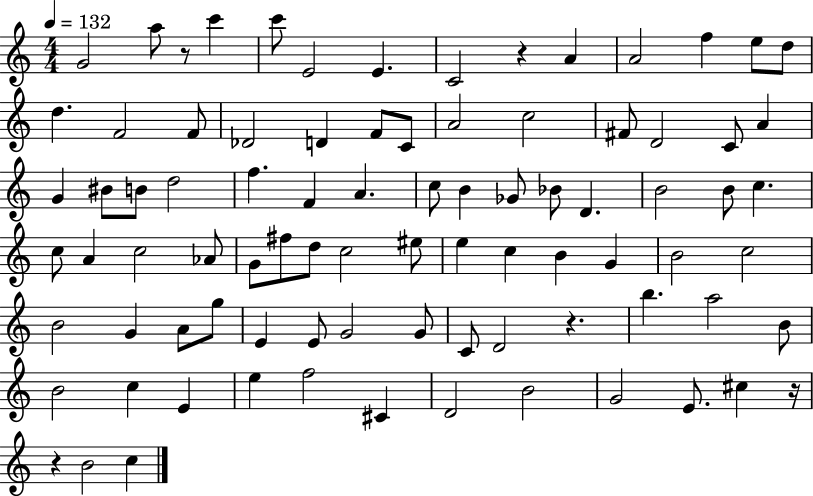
X:1
T:
M:4/4
L:1/8
Q:1/4=132
K:C
G4 a z c'2 | c' E4 E3 | C4 z2 A2 | A4 f2 e d |
d3 F4 F | _D4 =D2 F C | A4 c4 | ^F D4 C A2 |
G2 ^B =B d4 | f3 F2 A3 | c B2 _G _B D3 | B4 B c3 |
c A2 c4 _A | G ^f d c4 ^e | e2 c2 B2 G2 | B4 c4 |
B4 G2 A g | E2 E G4 G | C D4 z3 | b3 a4 B |
B4 c2 E2 | e2 f4 ^C2 | D4 B4 | G4 E3/2 ^c2 z/2 |
z2 B4 c2 |]